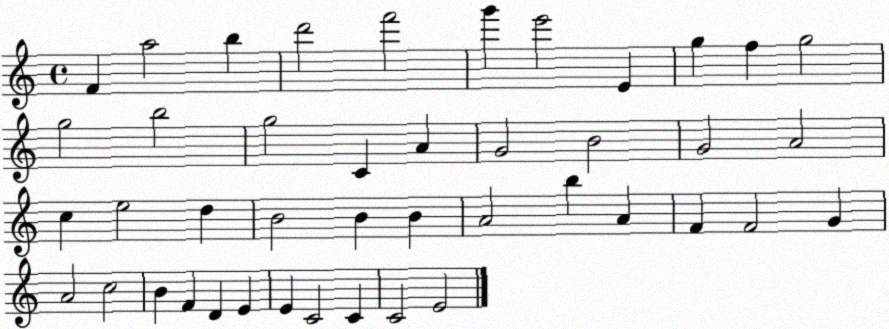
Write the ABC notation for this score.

X:1
T:
M:C
L:1/8
K:C
F2 a4 b2 | d'4 f'4 | g'2 e'4 E2 | g2 f2 g4 |
g4 b4 | g4 C2 A2 | G4 B4 | G4 A4 |
c2 e4 d2 | B4 B2 B2 | A4 b2 A2 | F2 F4 G2 |
A4 c4 | B2 F2 D2 E2 | E2 C4 C2 | C4 E4 |]